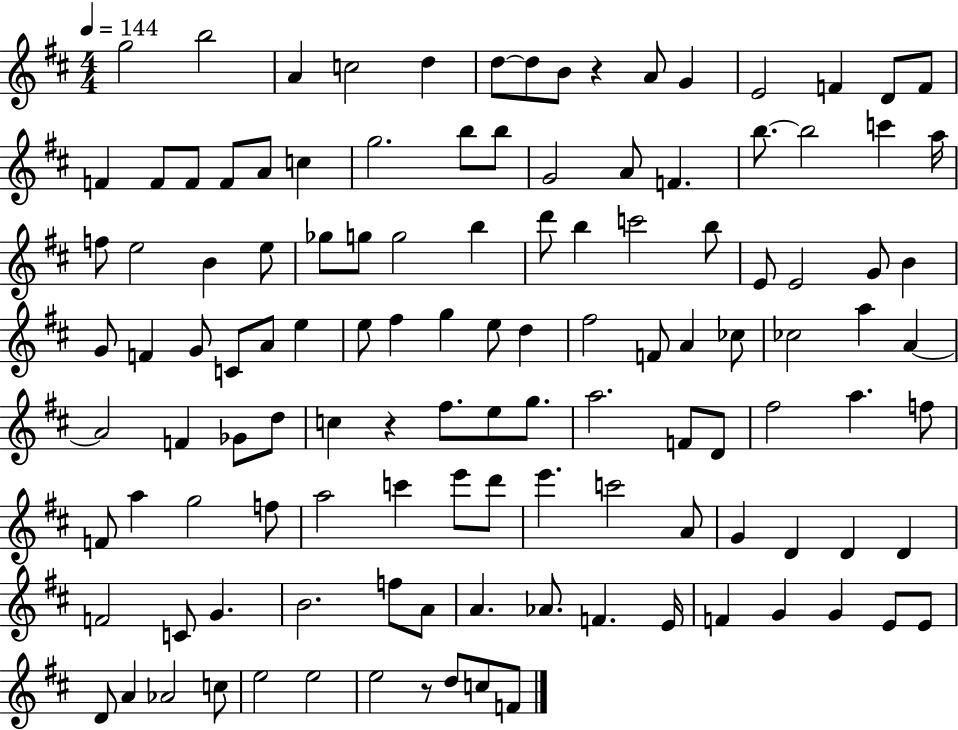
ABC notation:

X:1
T:
M:4/4
L:1/8
Q:1/4=144
K:D
g4 b4 | A2 =c4 d2 | d- d B z2 A G2 | E4 =F2 D =F |
=F2 =F =F =F A =c2 | g6 b b | G4 A =F3 | b3/2- b4 =c'2 a/2 |
=f e4 B2 e | _g =g =g4 b2 | d' b2 =c'4 b | E E4 G B2 |
G =F2 G =C A e2 | e f2 g2 e d2 | f4 =F A2 _c | _c4 a2 A2- |
A4 =F2 _G d | =c2 z2 f3/2 e g3/2 | a6 =F D | f4 a3 =f |
=F a2 g4 =f | a4 =c'2 e' d' | e'3 =c'4 A | G2 D2 D2 D2 |
=F4 =C G3 | B6 =f A | A3 _A3/2 =F3 E/2 | =F2 G2 G2 E E |
D A2 _A4 =c | e4 e4 | e4 z d =c =F |]